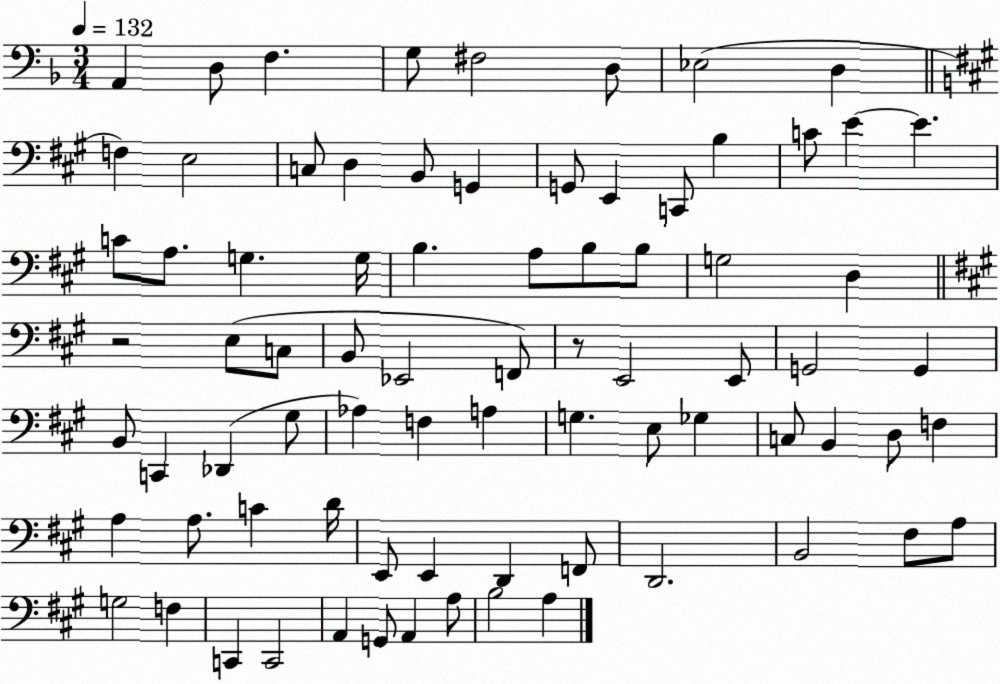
X:1
T:
M:3/4
L:1/8
Q:1/4=132
K:F clef=bass
A,,2 D, F,3 | G, ^F,4 D, | (_E,4 D,2 ||
K:A clef=bass
=F,2) E,4 | =C, D,2 B,, =G,,2 | =G,, E,,2 =C,, B,2 | =C E2- E3 |
=C A,3/2 =G,3 =G,/2 | B,3 A, B, B, | =G,4 D,2 ||
K:A clef=bass
z4 (E, =C, | B,, _E,,4 =F,,) | z E,,4 E,, | =G,,4 =G,,2 |
B,, =C,,2 (_D,,2 G, | _A,2) =F,2 =A,2 | =G,3 E, _G,2 | =C, B,,2 D, =F,2 |
A,2 A,3/2 =C2 D/2 | E,, E,,2 D,,2 =F,, | D,,6 | B,,4 F, A, |
=G,4 =F,2 | =C,,2 =C,,4 | A,,2 =G,, A,,2 A, | B,4 A,2 |]